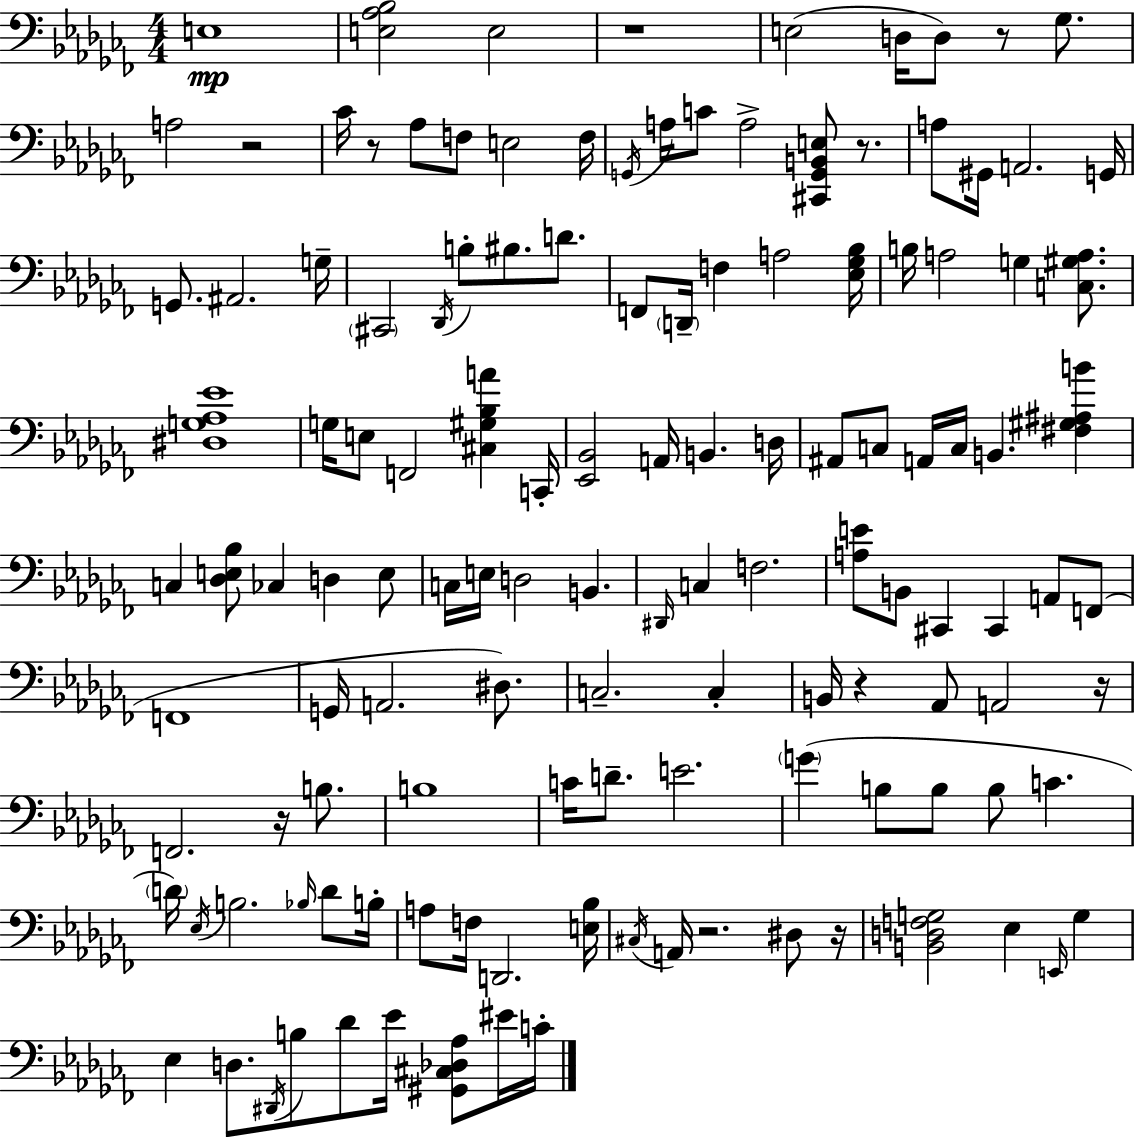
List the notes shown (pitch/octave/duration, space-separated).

E3/w [E3,Ab3,Bb3]/h E3/h R/w E3/h D3/s D3/e R/e Gb3/e. A3/h R/h Cb4/s R/e Ab3/e F3/e E3/h F3/s {G2/s} A3/s C4/e A3/h [C#2,G2,B2,E3]/e R/e. A3/e G#2/s A2/h. G2/s G2/e. A#2/h. G3/s C#2/h {Db2/s} B3/e B#3/e. D4/e. F2/e D2/s F3/q A3/h [Eb3,Gb3,Bb3]/s B3/s A3/h G3/q [C3,G#3,A3]/e. [D#3,G3,Ab3,Eb4]/w G3/s E3/e F2/h [C#3,G#3,Bb3,A4]/q C2/s [Eb2,Bb2]/h A2/s B2/q. D3/s A#2/e C3/e A2/s C3/s B2/q. [F#3,G#3,A#3,B4]/q C3/q [Db3,E3,Bb3]/e Cb3/q D3/q E3/e C3/s E3/s D3/h B2/q. {D#2/s} C3/q F3/h. [A3,E4]/e B2/e C#2/q C#2/q A2/e F2/e F2/w G2/s A2/h. D#3/e. C3/h. C3/q B2/s R/q Ab2/e A2/h R/s F2/h. R/s B3/e. B3/w C4/s D4/e. E4/h. G4/q B3/e B3/e B3/e C4/q. D4/s {Eb3/s} B3/h. {Bb3/s} D4/e B3/s A3/e F3/s D2/h. [E3,Bb3]/s {C#3/s} A2/s R/h. D#3/e R/s [B2,D3,F3,G3]/h Eb3/q {E2/s} G3/q Eb3/q D3/e. {D#2/s} B3/e Db4/e Eb4/s [G#2,C#3,Db3,Ab3]/e E#4/s C4/s